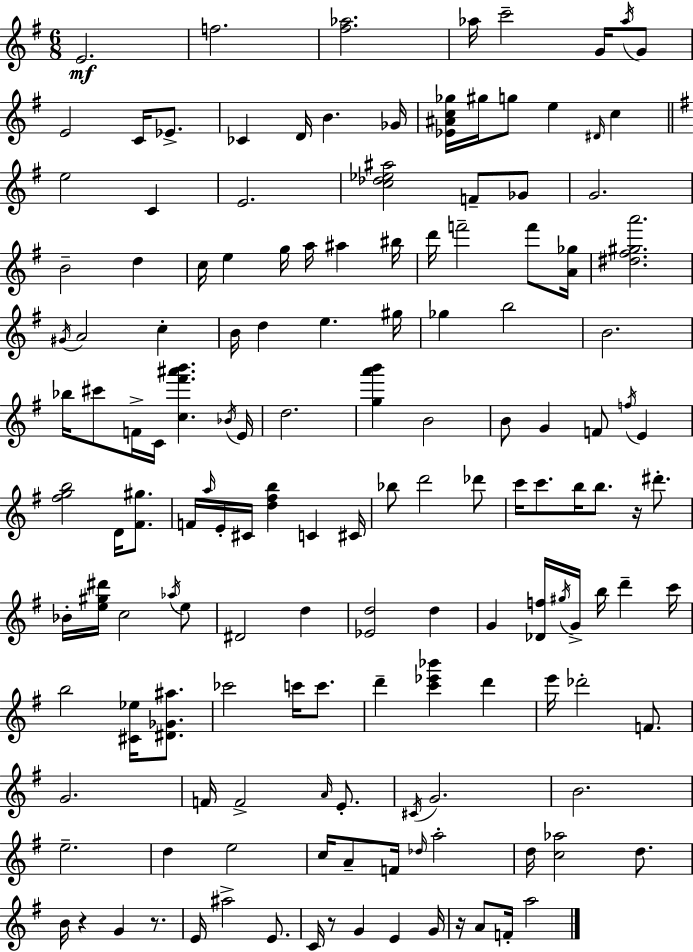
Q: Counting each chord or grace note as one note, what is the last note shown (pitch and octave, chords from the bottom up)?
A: A5